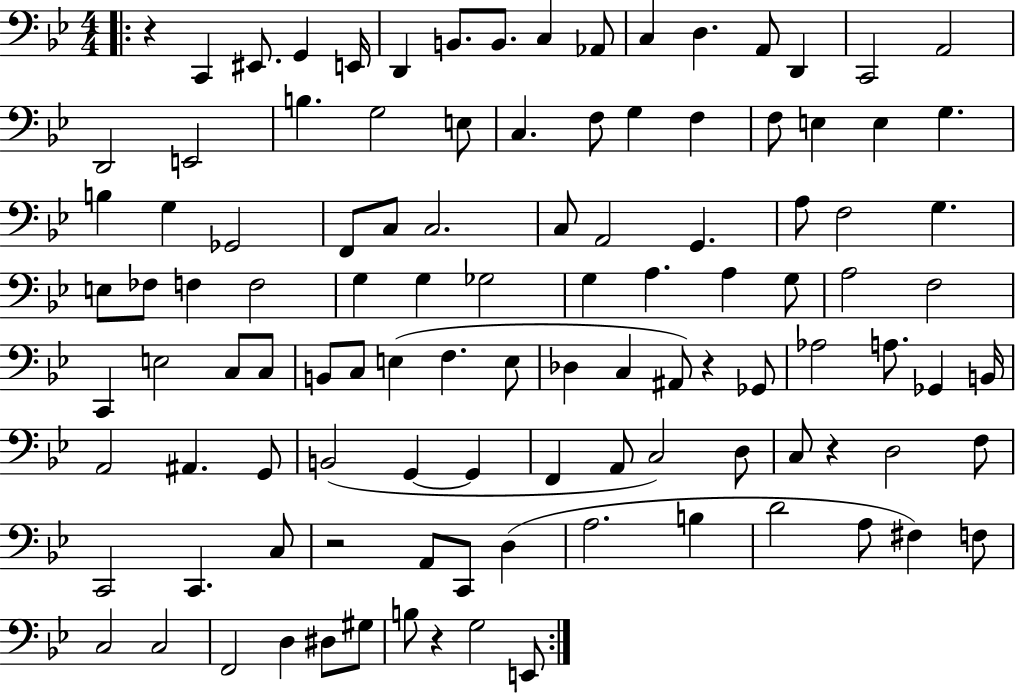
X:1
T:
M:4/4
L:1/8
K:Bb clef=bass
|: z2 C,,2 ^E,,3/2 G,,2 =E,,/2 | D,,2 =B,,3/2 =B,,3/2 C,2 _A,, | C,2 D,3 A,, D,,2 | C,,4 A,,4 |
D,,4 =E,,4 | =B,3 G,4 =E, | C,3 F, G,2 F,2 | F, =E,2 =E,2 G,3 |
=B,2 G,2 _G,,4 | F,, C, C,6 | C, A,,4 G,,3 | A, F,4 G,3 |
=E, _F, =F,2 =F,4 | G,2 G,2 _G,4 | G,2 A,3 A,2 G, | A,4 F,4 |
C,,2 =E,4 C, C, | =B,, C, (=E,2 F,3 =E, | _D,2 C,2 ^A,,) z2 _G,, | _A,4 =A,3/2 _G,,2 =B,,/2 |
A,,4 ^A,,3 G,, | (=B,,4 G,,2- G,,2 | F,,2 A,, C,4) D, | C, z2 D,4 F, |
C,,4 C,,3 C, | z4 A,, C,, (D,2 | A,6 =B,2 | D4 A, ^F,2) =F, |
C,4 C,4 | F,,4 D,2 ^D, ^G, | =B, z2 G,4 =E,, :|